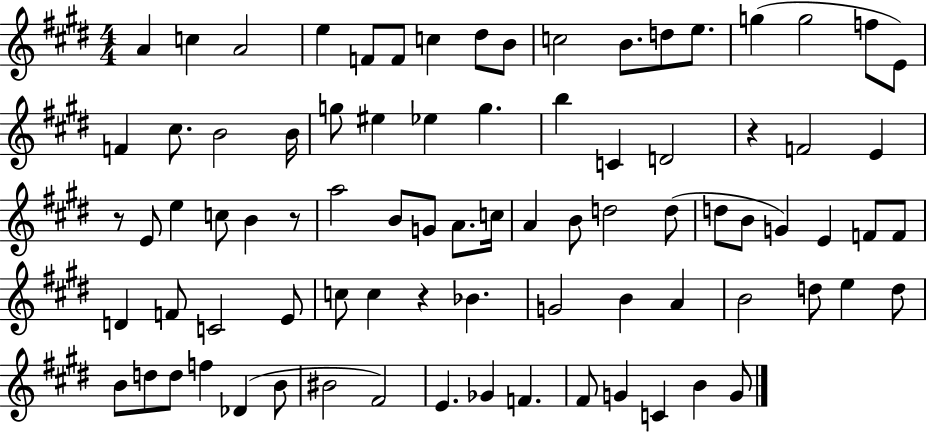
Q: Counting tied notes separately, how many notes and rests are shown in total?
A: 83